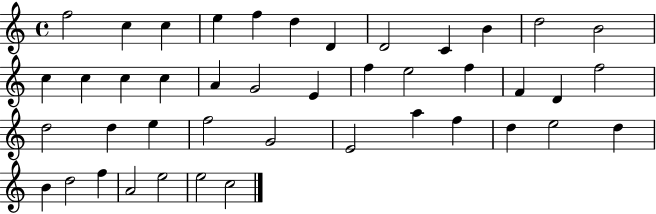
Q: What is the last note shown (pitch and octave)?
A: C5